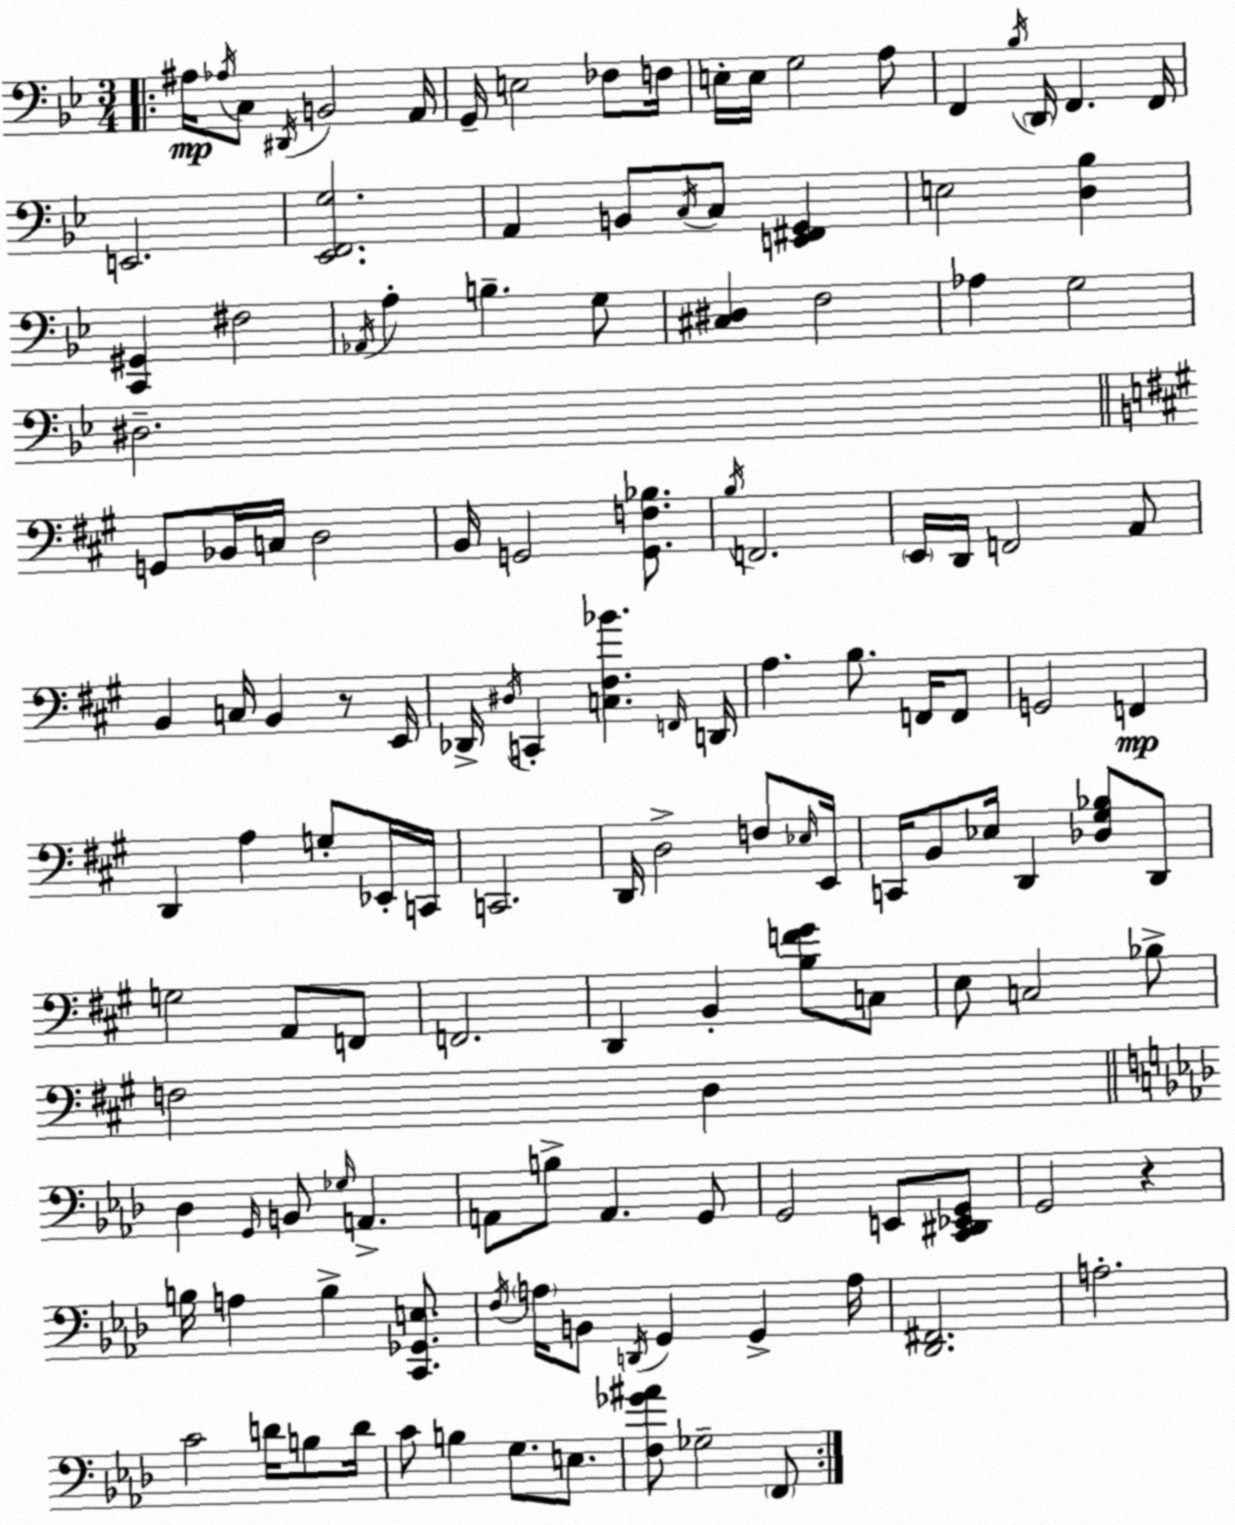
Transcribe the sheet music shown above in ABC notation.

X:1
T:
M:3/4
L:1/8
K:Bb clef=bass
|: !mp!^A,/2 {/_A,/2} C, {/^D,,/2} =B,,4 =A,,/2 | !tenuto!G,,/2 =E,4 _F, =F,/2 | .=E,/2 =E,/2 G,4 A, | F,,2 {/B,/2} D,,/2 F,,3 F,,/2 |
=E,,6 | [E,,F,,G,]6 | A,,2 =B,, {/C,/2} C, [=E,,^F,,G,,]2 | =E,4 [D,B,]2 |
[C,,^G,,]2 ^F,4 | {/_A,,/2} .=A,2 !tenuto!=B,3 G, | [^C,^D,]2 F,4 | _A,2 G,4 |
!tenuto!^D,6 ||
K:A clef=bass
=G,, _B,,/2 =C,/2 D,4 | B,,/2 =G,,4 [=G,,=F,_B,]3/2 | {/B,/2} =F,,6 | E,,/2 D,,/2 =F,,4 A,, |
B,,2 =C,/2 B,,2 z E,,/2 | !accent!_D,,/2 {/^D,/2} .=C,,2 [=C,F,_B]3 {=F,,/2} =D,,/2 | A,3 B,3/2 =F,,/2 =F,, | =G,,4 !mp!=F,,2 |
D,,2 A,2 .=G, ._E,,/2 =C,,/2 | =C,,6 | D,,/2 !accent!D,4 =F, {_E,/2} =E,,/2 | =C,,/2 B,, _E,/2 D,,2 [_D,G,_B,] =D,, |
=G,4 A,, =F,, | =F,,6 | D,,2 .B,,2 [B,=FG] =C, | E, =C,4 !accent!_B, |
=F,4 D,2 ||
K:Ab clef=bass
D,2 {G,,/2} =B,, {_G,/2} !accent!=A,,3 | =A,, !accent!=B, =A,,3 G,, | G,,4 =E,, [C,,^D,,_E,,G,,] | G,,4 z2 |
=B,/2 =A,2 !accent!=B,2 [C,,_G,,=E,]3/2 | {/F,/2} =A,/2 =B,, {/=D,,/2} G,,2 !accent!G,,2 =A,/2 | [D,,^F,,]6 | .=A,6 |
C4 =D/2 =B, =D/2 | C =B,2 G,3/2 =E,3/2 | [F,_G^A] !tenuto!_G,4 F,, :|